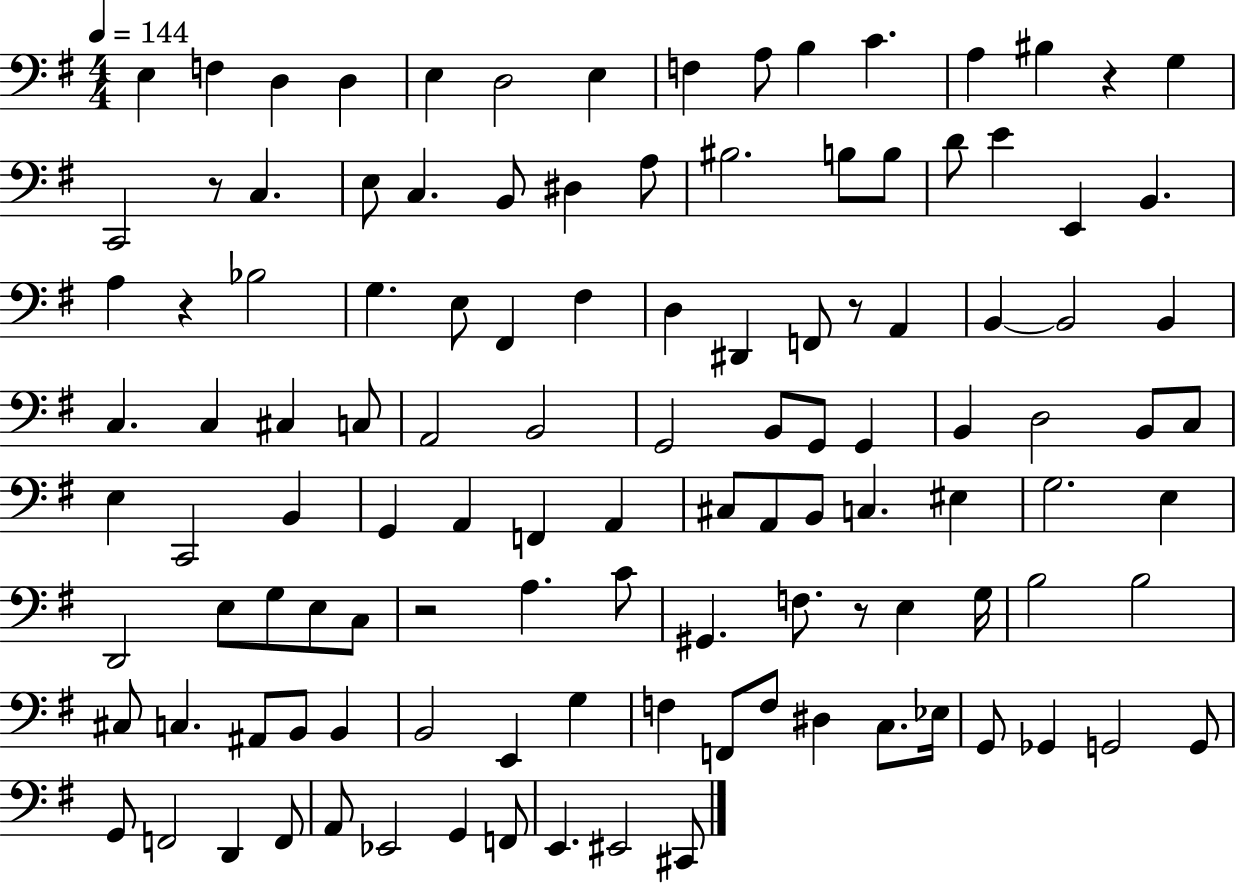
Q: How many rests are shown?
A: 6